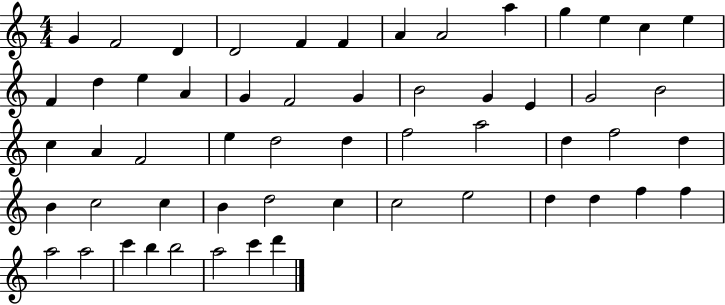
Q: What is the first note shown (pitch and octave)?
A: G4